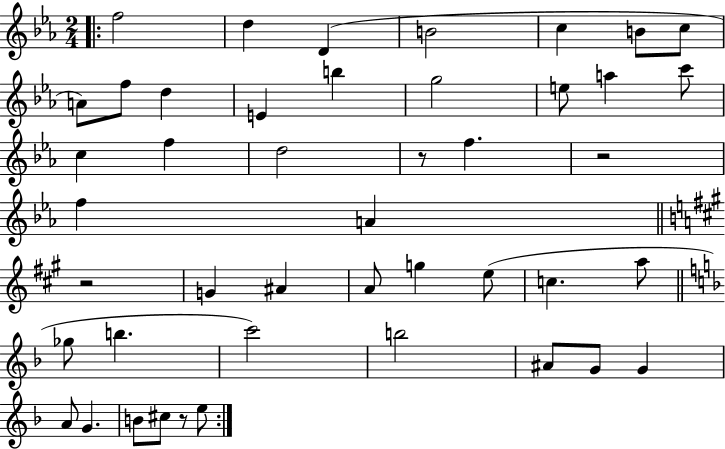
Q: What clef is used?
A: treble